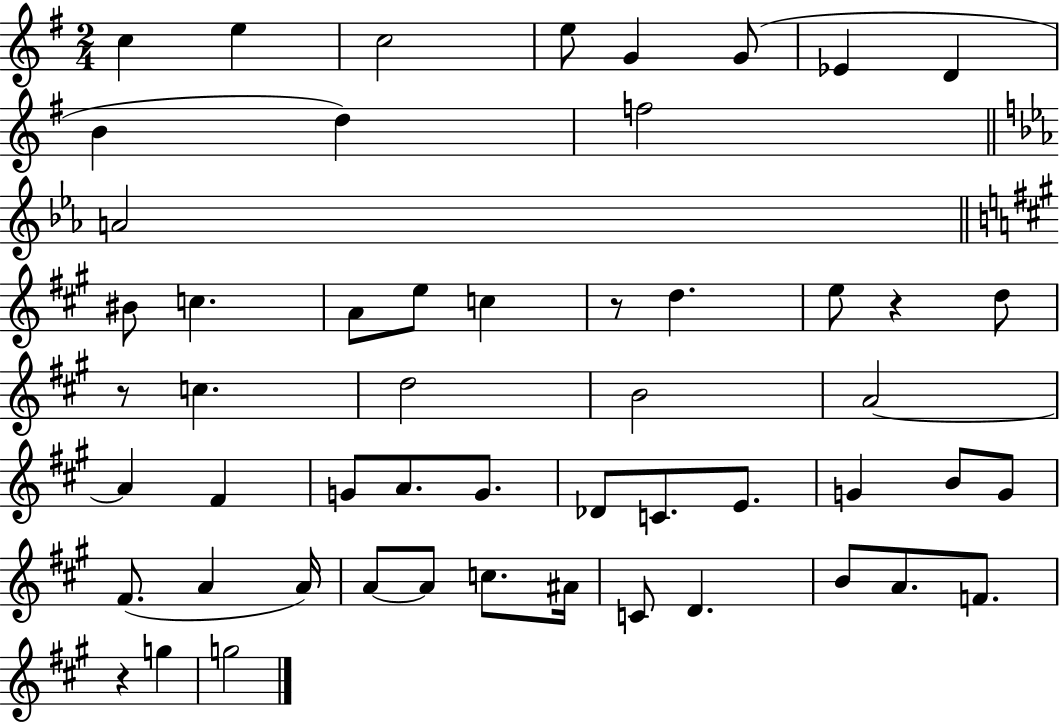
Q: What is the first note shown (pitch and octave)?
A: C5